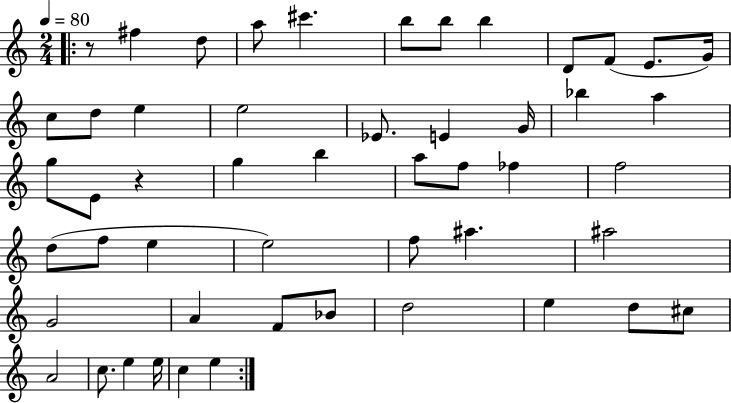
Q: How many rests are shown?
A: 2